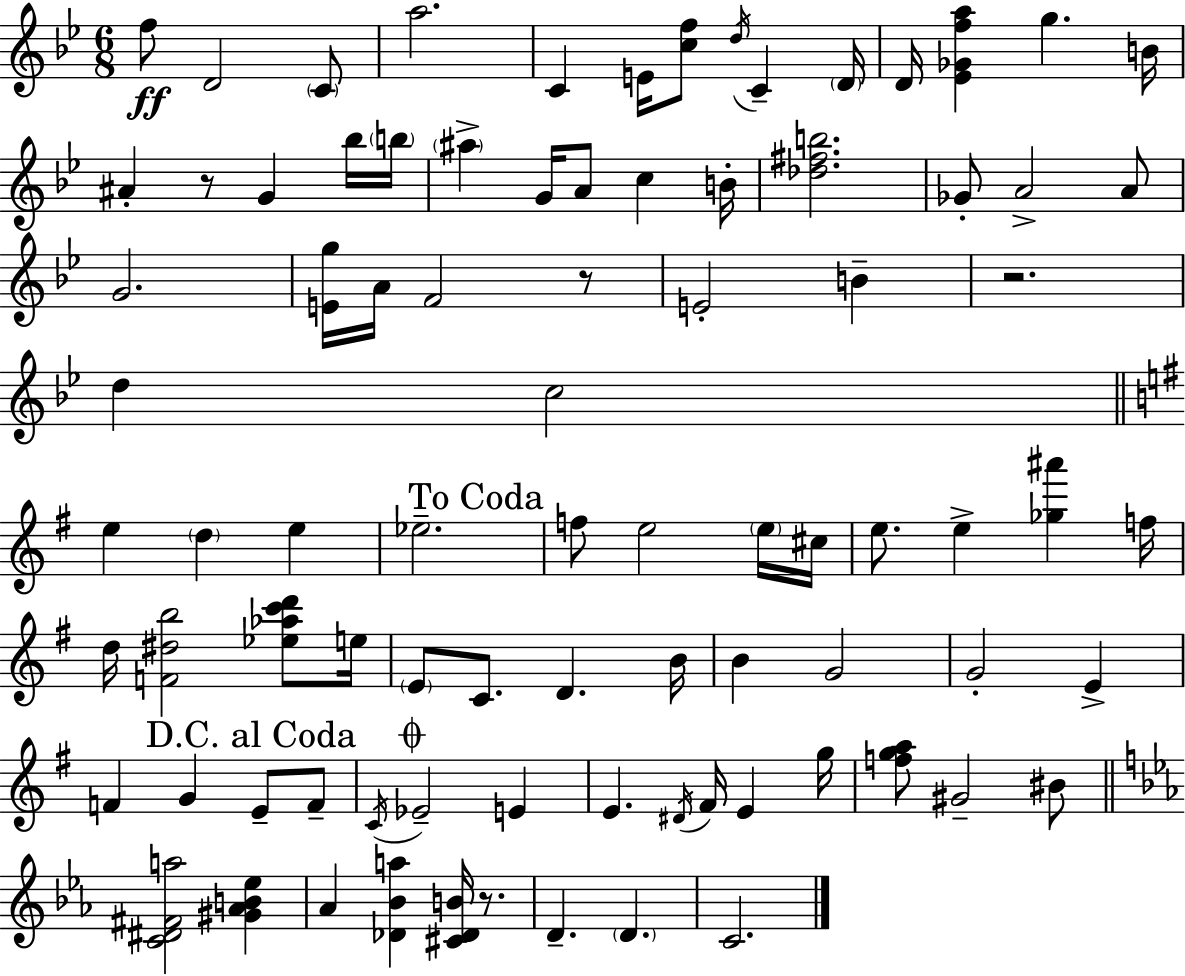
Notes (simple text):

F5/e D4/h C4/e A5/h. C4/q E4/s [C5,F5]/e {D5/s} C4/q D4/s D4/s [Eb4,Gb4,F5,A5]/q G5/q. B4/s A#4/q R/e G4/q Bb5/s B5/s A#5/q G4/s A4/e C5/q B4/s [Db5,F#5,B5]/h. Gb4/e A4/h A4/e G4/h. [E4,G5]/s A4/s F4/h R/e E4/h B4/q R/h. D5/q C5/h E5/q D5/q E5/q Eb5/h. F5/e E5/h E5/s C#5/s E5/e. E5/q [Gb5,A#6]/q F5/s D5/s [F4,D#5,B5]/h [Eb5,Ab5,C6,D6]/e E5/s E4/e C4/e. D4/q. B4/s B4/q G4/h G4/h E4/q F4/q G4/q E4/e F4/e {C4/s} Eb4/h E4/q E4/q. {D#4/s} F#4/s E4/q G5/s [F5,G5,A5]/e G#4/h B#4/e [C4,D#4,F#4,A5]/h [G#4,Ab4,B4,Eb5]/q Ab4/q [Db4,Bb4,A5]/q [C#4,Db4,B4]/s R/e. D4/q. D4/q. C4/h.